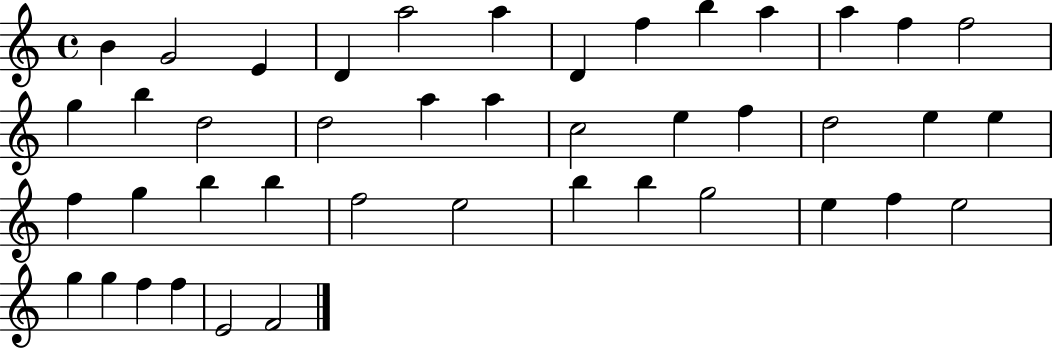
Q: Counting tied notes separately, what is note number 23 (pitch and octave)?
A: D5